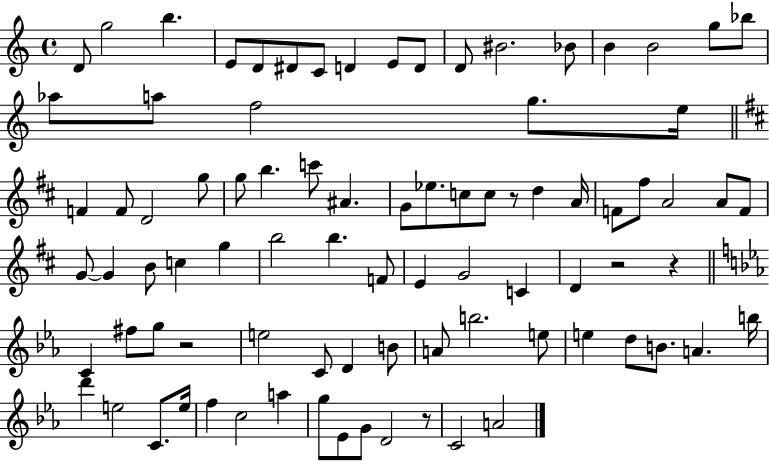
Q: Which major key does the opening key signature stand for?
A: C major